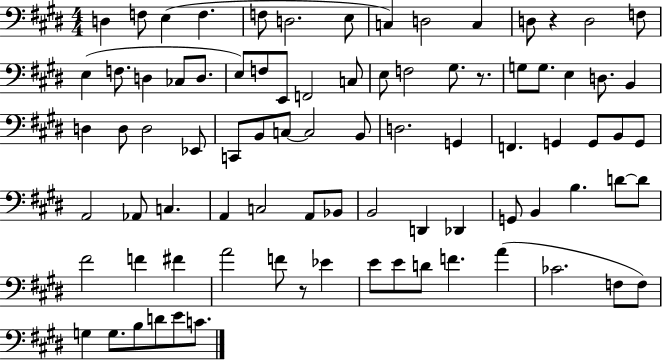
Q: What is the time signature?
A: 4/4